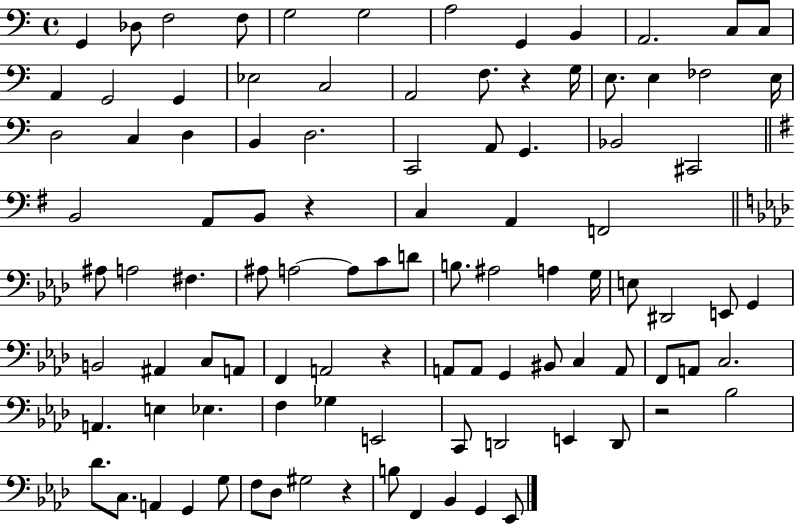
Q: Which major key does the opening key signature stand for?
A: C major